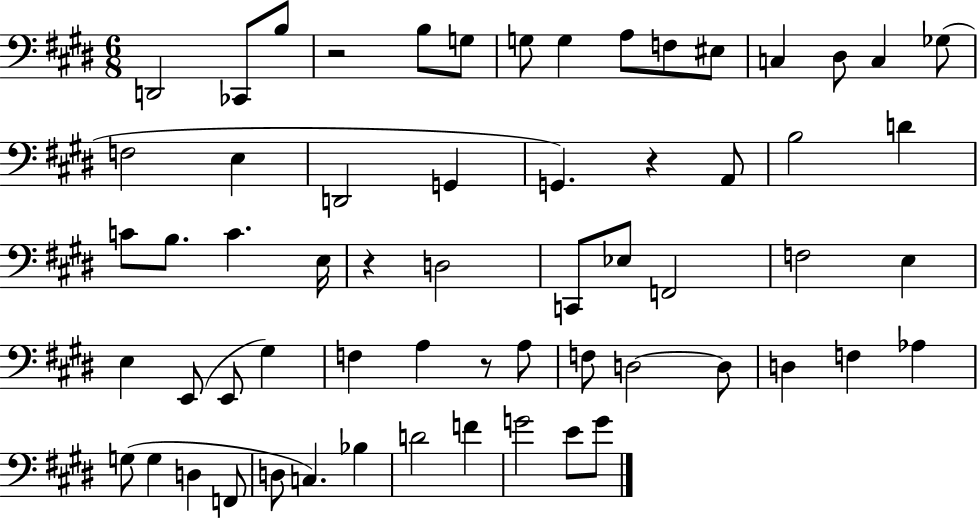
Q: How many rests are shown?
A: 4